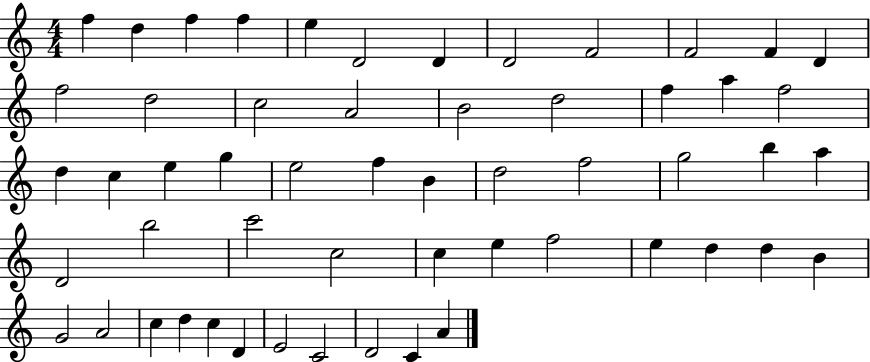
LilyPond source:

{
  \clef treble
  \numericTimeSignature
  \time 4/4
  \key c \major
  f''4 d''4 f''4 f''4 | e''4 d'2 d'4 | d'2 f'2 | f'2 f'4 d'4 | \break f''2 d''2 | c''2 a'2 | b'2 d''2 | f''4 a''4 f''2 | \break d''4 c''4 e''4 g''4 | e''2 f''4 b'4 | d''2 f''2 | g''2 b''4 a''4 | \break d'2 b''2 | c'''2 c''2 | c''4 e''4 f''2 | e''4 d''4 d''4 b'4 | \break g'2 a'2 | c''4 d''4 c''4 d'4 | e'2 c'2 | d'2 c'4 a'4 | \break \bar "|."
}